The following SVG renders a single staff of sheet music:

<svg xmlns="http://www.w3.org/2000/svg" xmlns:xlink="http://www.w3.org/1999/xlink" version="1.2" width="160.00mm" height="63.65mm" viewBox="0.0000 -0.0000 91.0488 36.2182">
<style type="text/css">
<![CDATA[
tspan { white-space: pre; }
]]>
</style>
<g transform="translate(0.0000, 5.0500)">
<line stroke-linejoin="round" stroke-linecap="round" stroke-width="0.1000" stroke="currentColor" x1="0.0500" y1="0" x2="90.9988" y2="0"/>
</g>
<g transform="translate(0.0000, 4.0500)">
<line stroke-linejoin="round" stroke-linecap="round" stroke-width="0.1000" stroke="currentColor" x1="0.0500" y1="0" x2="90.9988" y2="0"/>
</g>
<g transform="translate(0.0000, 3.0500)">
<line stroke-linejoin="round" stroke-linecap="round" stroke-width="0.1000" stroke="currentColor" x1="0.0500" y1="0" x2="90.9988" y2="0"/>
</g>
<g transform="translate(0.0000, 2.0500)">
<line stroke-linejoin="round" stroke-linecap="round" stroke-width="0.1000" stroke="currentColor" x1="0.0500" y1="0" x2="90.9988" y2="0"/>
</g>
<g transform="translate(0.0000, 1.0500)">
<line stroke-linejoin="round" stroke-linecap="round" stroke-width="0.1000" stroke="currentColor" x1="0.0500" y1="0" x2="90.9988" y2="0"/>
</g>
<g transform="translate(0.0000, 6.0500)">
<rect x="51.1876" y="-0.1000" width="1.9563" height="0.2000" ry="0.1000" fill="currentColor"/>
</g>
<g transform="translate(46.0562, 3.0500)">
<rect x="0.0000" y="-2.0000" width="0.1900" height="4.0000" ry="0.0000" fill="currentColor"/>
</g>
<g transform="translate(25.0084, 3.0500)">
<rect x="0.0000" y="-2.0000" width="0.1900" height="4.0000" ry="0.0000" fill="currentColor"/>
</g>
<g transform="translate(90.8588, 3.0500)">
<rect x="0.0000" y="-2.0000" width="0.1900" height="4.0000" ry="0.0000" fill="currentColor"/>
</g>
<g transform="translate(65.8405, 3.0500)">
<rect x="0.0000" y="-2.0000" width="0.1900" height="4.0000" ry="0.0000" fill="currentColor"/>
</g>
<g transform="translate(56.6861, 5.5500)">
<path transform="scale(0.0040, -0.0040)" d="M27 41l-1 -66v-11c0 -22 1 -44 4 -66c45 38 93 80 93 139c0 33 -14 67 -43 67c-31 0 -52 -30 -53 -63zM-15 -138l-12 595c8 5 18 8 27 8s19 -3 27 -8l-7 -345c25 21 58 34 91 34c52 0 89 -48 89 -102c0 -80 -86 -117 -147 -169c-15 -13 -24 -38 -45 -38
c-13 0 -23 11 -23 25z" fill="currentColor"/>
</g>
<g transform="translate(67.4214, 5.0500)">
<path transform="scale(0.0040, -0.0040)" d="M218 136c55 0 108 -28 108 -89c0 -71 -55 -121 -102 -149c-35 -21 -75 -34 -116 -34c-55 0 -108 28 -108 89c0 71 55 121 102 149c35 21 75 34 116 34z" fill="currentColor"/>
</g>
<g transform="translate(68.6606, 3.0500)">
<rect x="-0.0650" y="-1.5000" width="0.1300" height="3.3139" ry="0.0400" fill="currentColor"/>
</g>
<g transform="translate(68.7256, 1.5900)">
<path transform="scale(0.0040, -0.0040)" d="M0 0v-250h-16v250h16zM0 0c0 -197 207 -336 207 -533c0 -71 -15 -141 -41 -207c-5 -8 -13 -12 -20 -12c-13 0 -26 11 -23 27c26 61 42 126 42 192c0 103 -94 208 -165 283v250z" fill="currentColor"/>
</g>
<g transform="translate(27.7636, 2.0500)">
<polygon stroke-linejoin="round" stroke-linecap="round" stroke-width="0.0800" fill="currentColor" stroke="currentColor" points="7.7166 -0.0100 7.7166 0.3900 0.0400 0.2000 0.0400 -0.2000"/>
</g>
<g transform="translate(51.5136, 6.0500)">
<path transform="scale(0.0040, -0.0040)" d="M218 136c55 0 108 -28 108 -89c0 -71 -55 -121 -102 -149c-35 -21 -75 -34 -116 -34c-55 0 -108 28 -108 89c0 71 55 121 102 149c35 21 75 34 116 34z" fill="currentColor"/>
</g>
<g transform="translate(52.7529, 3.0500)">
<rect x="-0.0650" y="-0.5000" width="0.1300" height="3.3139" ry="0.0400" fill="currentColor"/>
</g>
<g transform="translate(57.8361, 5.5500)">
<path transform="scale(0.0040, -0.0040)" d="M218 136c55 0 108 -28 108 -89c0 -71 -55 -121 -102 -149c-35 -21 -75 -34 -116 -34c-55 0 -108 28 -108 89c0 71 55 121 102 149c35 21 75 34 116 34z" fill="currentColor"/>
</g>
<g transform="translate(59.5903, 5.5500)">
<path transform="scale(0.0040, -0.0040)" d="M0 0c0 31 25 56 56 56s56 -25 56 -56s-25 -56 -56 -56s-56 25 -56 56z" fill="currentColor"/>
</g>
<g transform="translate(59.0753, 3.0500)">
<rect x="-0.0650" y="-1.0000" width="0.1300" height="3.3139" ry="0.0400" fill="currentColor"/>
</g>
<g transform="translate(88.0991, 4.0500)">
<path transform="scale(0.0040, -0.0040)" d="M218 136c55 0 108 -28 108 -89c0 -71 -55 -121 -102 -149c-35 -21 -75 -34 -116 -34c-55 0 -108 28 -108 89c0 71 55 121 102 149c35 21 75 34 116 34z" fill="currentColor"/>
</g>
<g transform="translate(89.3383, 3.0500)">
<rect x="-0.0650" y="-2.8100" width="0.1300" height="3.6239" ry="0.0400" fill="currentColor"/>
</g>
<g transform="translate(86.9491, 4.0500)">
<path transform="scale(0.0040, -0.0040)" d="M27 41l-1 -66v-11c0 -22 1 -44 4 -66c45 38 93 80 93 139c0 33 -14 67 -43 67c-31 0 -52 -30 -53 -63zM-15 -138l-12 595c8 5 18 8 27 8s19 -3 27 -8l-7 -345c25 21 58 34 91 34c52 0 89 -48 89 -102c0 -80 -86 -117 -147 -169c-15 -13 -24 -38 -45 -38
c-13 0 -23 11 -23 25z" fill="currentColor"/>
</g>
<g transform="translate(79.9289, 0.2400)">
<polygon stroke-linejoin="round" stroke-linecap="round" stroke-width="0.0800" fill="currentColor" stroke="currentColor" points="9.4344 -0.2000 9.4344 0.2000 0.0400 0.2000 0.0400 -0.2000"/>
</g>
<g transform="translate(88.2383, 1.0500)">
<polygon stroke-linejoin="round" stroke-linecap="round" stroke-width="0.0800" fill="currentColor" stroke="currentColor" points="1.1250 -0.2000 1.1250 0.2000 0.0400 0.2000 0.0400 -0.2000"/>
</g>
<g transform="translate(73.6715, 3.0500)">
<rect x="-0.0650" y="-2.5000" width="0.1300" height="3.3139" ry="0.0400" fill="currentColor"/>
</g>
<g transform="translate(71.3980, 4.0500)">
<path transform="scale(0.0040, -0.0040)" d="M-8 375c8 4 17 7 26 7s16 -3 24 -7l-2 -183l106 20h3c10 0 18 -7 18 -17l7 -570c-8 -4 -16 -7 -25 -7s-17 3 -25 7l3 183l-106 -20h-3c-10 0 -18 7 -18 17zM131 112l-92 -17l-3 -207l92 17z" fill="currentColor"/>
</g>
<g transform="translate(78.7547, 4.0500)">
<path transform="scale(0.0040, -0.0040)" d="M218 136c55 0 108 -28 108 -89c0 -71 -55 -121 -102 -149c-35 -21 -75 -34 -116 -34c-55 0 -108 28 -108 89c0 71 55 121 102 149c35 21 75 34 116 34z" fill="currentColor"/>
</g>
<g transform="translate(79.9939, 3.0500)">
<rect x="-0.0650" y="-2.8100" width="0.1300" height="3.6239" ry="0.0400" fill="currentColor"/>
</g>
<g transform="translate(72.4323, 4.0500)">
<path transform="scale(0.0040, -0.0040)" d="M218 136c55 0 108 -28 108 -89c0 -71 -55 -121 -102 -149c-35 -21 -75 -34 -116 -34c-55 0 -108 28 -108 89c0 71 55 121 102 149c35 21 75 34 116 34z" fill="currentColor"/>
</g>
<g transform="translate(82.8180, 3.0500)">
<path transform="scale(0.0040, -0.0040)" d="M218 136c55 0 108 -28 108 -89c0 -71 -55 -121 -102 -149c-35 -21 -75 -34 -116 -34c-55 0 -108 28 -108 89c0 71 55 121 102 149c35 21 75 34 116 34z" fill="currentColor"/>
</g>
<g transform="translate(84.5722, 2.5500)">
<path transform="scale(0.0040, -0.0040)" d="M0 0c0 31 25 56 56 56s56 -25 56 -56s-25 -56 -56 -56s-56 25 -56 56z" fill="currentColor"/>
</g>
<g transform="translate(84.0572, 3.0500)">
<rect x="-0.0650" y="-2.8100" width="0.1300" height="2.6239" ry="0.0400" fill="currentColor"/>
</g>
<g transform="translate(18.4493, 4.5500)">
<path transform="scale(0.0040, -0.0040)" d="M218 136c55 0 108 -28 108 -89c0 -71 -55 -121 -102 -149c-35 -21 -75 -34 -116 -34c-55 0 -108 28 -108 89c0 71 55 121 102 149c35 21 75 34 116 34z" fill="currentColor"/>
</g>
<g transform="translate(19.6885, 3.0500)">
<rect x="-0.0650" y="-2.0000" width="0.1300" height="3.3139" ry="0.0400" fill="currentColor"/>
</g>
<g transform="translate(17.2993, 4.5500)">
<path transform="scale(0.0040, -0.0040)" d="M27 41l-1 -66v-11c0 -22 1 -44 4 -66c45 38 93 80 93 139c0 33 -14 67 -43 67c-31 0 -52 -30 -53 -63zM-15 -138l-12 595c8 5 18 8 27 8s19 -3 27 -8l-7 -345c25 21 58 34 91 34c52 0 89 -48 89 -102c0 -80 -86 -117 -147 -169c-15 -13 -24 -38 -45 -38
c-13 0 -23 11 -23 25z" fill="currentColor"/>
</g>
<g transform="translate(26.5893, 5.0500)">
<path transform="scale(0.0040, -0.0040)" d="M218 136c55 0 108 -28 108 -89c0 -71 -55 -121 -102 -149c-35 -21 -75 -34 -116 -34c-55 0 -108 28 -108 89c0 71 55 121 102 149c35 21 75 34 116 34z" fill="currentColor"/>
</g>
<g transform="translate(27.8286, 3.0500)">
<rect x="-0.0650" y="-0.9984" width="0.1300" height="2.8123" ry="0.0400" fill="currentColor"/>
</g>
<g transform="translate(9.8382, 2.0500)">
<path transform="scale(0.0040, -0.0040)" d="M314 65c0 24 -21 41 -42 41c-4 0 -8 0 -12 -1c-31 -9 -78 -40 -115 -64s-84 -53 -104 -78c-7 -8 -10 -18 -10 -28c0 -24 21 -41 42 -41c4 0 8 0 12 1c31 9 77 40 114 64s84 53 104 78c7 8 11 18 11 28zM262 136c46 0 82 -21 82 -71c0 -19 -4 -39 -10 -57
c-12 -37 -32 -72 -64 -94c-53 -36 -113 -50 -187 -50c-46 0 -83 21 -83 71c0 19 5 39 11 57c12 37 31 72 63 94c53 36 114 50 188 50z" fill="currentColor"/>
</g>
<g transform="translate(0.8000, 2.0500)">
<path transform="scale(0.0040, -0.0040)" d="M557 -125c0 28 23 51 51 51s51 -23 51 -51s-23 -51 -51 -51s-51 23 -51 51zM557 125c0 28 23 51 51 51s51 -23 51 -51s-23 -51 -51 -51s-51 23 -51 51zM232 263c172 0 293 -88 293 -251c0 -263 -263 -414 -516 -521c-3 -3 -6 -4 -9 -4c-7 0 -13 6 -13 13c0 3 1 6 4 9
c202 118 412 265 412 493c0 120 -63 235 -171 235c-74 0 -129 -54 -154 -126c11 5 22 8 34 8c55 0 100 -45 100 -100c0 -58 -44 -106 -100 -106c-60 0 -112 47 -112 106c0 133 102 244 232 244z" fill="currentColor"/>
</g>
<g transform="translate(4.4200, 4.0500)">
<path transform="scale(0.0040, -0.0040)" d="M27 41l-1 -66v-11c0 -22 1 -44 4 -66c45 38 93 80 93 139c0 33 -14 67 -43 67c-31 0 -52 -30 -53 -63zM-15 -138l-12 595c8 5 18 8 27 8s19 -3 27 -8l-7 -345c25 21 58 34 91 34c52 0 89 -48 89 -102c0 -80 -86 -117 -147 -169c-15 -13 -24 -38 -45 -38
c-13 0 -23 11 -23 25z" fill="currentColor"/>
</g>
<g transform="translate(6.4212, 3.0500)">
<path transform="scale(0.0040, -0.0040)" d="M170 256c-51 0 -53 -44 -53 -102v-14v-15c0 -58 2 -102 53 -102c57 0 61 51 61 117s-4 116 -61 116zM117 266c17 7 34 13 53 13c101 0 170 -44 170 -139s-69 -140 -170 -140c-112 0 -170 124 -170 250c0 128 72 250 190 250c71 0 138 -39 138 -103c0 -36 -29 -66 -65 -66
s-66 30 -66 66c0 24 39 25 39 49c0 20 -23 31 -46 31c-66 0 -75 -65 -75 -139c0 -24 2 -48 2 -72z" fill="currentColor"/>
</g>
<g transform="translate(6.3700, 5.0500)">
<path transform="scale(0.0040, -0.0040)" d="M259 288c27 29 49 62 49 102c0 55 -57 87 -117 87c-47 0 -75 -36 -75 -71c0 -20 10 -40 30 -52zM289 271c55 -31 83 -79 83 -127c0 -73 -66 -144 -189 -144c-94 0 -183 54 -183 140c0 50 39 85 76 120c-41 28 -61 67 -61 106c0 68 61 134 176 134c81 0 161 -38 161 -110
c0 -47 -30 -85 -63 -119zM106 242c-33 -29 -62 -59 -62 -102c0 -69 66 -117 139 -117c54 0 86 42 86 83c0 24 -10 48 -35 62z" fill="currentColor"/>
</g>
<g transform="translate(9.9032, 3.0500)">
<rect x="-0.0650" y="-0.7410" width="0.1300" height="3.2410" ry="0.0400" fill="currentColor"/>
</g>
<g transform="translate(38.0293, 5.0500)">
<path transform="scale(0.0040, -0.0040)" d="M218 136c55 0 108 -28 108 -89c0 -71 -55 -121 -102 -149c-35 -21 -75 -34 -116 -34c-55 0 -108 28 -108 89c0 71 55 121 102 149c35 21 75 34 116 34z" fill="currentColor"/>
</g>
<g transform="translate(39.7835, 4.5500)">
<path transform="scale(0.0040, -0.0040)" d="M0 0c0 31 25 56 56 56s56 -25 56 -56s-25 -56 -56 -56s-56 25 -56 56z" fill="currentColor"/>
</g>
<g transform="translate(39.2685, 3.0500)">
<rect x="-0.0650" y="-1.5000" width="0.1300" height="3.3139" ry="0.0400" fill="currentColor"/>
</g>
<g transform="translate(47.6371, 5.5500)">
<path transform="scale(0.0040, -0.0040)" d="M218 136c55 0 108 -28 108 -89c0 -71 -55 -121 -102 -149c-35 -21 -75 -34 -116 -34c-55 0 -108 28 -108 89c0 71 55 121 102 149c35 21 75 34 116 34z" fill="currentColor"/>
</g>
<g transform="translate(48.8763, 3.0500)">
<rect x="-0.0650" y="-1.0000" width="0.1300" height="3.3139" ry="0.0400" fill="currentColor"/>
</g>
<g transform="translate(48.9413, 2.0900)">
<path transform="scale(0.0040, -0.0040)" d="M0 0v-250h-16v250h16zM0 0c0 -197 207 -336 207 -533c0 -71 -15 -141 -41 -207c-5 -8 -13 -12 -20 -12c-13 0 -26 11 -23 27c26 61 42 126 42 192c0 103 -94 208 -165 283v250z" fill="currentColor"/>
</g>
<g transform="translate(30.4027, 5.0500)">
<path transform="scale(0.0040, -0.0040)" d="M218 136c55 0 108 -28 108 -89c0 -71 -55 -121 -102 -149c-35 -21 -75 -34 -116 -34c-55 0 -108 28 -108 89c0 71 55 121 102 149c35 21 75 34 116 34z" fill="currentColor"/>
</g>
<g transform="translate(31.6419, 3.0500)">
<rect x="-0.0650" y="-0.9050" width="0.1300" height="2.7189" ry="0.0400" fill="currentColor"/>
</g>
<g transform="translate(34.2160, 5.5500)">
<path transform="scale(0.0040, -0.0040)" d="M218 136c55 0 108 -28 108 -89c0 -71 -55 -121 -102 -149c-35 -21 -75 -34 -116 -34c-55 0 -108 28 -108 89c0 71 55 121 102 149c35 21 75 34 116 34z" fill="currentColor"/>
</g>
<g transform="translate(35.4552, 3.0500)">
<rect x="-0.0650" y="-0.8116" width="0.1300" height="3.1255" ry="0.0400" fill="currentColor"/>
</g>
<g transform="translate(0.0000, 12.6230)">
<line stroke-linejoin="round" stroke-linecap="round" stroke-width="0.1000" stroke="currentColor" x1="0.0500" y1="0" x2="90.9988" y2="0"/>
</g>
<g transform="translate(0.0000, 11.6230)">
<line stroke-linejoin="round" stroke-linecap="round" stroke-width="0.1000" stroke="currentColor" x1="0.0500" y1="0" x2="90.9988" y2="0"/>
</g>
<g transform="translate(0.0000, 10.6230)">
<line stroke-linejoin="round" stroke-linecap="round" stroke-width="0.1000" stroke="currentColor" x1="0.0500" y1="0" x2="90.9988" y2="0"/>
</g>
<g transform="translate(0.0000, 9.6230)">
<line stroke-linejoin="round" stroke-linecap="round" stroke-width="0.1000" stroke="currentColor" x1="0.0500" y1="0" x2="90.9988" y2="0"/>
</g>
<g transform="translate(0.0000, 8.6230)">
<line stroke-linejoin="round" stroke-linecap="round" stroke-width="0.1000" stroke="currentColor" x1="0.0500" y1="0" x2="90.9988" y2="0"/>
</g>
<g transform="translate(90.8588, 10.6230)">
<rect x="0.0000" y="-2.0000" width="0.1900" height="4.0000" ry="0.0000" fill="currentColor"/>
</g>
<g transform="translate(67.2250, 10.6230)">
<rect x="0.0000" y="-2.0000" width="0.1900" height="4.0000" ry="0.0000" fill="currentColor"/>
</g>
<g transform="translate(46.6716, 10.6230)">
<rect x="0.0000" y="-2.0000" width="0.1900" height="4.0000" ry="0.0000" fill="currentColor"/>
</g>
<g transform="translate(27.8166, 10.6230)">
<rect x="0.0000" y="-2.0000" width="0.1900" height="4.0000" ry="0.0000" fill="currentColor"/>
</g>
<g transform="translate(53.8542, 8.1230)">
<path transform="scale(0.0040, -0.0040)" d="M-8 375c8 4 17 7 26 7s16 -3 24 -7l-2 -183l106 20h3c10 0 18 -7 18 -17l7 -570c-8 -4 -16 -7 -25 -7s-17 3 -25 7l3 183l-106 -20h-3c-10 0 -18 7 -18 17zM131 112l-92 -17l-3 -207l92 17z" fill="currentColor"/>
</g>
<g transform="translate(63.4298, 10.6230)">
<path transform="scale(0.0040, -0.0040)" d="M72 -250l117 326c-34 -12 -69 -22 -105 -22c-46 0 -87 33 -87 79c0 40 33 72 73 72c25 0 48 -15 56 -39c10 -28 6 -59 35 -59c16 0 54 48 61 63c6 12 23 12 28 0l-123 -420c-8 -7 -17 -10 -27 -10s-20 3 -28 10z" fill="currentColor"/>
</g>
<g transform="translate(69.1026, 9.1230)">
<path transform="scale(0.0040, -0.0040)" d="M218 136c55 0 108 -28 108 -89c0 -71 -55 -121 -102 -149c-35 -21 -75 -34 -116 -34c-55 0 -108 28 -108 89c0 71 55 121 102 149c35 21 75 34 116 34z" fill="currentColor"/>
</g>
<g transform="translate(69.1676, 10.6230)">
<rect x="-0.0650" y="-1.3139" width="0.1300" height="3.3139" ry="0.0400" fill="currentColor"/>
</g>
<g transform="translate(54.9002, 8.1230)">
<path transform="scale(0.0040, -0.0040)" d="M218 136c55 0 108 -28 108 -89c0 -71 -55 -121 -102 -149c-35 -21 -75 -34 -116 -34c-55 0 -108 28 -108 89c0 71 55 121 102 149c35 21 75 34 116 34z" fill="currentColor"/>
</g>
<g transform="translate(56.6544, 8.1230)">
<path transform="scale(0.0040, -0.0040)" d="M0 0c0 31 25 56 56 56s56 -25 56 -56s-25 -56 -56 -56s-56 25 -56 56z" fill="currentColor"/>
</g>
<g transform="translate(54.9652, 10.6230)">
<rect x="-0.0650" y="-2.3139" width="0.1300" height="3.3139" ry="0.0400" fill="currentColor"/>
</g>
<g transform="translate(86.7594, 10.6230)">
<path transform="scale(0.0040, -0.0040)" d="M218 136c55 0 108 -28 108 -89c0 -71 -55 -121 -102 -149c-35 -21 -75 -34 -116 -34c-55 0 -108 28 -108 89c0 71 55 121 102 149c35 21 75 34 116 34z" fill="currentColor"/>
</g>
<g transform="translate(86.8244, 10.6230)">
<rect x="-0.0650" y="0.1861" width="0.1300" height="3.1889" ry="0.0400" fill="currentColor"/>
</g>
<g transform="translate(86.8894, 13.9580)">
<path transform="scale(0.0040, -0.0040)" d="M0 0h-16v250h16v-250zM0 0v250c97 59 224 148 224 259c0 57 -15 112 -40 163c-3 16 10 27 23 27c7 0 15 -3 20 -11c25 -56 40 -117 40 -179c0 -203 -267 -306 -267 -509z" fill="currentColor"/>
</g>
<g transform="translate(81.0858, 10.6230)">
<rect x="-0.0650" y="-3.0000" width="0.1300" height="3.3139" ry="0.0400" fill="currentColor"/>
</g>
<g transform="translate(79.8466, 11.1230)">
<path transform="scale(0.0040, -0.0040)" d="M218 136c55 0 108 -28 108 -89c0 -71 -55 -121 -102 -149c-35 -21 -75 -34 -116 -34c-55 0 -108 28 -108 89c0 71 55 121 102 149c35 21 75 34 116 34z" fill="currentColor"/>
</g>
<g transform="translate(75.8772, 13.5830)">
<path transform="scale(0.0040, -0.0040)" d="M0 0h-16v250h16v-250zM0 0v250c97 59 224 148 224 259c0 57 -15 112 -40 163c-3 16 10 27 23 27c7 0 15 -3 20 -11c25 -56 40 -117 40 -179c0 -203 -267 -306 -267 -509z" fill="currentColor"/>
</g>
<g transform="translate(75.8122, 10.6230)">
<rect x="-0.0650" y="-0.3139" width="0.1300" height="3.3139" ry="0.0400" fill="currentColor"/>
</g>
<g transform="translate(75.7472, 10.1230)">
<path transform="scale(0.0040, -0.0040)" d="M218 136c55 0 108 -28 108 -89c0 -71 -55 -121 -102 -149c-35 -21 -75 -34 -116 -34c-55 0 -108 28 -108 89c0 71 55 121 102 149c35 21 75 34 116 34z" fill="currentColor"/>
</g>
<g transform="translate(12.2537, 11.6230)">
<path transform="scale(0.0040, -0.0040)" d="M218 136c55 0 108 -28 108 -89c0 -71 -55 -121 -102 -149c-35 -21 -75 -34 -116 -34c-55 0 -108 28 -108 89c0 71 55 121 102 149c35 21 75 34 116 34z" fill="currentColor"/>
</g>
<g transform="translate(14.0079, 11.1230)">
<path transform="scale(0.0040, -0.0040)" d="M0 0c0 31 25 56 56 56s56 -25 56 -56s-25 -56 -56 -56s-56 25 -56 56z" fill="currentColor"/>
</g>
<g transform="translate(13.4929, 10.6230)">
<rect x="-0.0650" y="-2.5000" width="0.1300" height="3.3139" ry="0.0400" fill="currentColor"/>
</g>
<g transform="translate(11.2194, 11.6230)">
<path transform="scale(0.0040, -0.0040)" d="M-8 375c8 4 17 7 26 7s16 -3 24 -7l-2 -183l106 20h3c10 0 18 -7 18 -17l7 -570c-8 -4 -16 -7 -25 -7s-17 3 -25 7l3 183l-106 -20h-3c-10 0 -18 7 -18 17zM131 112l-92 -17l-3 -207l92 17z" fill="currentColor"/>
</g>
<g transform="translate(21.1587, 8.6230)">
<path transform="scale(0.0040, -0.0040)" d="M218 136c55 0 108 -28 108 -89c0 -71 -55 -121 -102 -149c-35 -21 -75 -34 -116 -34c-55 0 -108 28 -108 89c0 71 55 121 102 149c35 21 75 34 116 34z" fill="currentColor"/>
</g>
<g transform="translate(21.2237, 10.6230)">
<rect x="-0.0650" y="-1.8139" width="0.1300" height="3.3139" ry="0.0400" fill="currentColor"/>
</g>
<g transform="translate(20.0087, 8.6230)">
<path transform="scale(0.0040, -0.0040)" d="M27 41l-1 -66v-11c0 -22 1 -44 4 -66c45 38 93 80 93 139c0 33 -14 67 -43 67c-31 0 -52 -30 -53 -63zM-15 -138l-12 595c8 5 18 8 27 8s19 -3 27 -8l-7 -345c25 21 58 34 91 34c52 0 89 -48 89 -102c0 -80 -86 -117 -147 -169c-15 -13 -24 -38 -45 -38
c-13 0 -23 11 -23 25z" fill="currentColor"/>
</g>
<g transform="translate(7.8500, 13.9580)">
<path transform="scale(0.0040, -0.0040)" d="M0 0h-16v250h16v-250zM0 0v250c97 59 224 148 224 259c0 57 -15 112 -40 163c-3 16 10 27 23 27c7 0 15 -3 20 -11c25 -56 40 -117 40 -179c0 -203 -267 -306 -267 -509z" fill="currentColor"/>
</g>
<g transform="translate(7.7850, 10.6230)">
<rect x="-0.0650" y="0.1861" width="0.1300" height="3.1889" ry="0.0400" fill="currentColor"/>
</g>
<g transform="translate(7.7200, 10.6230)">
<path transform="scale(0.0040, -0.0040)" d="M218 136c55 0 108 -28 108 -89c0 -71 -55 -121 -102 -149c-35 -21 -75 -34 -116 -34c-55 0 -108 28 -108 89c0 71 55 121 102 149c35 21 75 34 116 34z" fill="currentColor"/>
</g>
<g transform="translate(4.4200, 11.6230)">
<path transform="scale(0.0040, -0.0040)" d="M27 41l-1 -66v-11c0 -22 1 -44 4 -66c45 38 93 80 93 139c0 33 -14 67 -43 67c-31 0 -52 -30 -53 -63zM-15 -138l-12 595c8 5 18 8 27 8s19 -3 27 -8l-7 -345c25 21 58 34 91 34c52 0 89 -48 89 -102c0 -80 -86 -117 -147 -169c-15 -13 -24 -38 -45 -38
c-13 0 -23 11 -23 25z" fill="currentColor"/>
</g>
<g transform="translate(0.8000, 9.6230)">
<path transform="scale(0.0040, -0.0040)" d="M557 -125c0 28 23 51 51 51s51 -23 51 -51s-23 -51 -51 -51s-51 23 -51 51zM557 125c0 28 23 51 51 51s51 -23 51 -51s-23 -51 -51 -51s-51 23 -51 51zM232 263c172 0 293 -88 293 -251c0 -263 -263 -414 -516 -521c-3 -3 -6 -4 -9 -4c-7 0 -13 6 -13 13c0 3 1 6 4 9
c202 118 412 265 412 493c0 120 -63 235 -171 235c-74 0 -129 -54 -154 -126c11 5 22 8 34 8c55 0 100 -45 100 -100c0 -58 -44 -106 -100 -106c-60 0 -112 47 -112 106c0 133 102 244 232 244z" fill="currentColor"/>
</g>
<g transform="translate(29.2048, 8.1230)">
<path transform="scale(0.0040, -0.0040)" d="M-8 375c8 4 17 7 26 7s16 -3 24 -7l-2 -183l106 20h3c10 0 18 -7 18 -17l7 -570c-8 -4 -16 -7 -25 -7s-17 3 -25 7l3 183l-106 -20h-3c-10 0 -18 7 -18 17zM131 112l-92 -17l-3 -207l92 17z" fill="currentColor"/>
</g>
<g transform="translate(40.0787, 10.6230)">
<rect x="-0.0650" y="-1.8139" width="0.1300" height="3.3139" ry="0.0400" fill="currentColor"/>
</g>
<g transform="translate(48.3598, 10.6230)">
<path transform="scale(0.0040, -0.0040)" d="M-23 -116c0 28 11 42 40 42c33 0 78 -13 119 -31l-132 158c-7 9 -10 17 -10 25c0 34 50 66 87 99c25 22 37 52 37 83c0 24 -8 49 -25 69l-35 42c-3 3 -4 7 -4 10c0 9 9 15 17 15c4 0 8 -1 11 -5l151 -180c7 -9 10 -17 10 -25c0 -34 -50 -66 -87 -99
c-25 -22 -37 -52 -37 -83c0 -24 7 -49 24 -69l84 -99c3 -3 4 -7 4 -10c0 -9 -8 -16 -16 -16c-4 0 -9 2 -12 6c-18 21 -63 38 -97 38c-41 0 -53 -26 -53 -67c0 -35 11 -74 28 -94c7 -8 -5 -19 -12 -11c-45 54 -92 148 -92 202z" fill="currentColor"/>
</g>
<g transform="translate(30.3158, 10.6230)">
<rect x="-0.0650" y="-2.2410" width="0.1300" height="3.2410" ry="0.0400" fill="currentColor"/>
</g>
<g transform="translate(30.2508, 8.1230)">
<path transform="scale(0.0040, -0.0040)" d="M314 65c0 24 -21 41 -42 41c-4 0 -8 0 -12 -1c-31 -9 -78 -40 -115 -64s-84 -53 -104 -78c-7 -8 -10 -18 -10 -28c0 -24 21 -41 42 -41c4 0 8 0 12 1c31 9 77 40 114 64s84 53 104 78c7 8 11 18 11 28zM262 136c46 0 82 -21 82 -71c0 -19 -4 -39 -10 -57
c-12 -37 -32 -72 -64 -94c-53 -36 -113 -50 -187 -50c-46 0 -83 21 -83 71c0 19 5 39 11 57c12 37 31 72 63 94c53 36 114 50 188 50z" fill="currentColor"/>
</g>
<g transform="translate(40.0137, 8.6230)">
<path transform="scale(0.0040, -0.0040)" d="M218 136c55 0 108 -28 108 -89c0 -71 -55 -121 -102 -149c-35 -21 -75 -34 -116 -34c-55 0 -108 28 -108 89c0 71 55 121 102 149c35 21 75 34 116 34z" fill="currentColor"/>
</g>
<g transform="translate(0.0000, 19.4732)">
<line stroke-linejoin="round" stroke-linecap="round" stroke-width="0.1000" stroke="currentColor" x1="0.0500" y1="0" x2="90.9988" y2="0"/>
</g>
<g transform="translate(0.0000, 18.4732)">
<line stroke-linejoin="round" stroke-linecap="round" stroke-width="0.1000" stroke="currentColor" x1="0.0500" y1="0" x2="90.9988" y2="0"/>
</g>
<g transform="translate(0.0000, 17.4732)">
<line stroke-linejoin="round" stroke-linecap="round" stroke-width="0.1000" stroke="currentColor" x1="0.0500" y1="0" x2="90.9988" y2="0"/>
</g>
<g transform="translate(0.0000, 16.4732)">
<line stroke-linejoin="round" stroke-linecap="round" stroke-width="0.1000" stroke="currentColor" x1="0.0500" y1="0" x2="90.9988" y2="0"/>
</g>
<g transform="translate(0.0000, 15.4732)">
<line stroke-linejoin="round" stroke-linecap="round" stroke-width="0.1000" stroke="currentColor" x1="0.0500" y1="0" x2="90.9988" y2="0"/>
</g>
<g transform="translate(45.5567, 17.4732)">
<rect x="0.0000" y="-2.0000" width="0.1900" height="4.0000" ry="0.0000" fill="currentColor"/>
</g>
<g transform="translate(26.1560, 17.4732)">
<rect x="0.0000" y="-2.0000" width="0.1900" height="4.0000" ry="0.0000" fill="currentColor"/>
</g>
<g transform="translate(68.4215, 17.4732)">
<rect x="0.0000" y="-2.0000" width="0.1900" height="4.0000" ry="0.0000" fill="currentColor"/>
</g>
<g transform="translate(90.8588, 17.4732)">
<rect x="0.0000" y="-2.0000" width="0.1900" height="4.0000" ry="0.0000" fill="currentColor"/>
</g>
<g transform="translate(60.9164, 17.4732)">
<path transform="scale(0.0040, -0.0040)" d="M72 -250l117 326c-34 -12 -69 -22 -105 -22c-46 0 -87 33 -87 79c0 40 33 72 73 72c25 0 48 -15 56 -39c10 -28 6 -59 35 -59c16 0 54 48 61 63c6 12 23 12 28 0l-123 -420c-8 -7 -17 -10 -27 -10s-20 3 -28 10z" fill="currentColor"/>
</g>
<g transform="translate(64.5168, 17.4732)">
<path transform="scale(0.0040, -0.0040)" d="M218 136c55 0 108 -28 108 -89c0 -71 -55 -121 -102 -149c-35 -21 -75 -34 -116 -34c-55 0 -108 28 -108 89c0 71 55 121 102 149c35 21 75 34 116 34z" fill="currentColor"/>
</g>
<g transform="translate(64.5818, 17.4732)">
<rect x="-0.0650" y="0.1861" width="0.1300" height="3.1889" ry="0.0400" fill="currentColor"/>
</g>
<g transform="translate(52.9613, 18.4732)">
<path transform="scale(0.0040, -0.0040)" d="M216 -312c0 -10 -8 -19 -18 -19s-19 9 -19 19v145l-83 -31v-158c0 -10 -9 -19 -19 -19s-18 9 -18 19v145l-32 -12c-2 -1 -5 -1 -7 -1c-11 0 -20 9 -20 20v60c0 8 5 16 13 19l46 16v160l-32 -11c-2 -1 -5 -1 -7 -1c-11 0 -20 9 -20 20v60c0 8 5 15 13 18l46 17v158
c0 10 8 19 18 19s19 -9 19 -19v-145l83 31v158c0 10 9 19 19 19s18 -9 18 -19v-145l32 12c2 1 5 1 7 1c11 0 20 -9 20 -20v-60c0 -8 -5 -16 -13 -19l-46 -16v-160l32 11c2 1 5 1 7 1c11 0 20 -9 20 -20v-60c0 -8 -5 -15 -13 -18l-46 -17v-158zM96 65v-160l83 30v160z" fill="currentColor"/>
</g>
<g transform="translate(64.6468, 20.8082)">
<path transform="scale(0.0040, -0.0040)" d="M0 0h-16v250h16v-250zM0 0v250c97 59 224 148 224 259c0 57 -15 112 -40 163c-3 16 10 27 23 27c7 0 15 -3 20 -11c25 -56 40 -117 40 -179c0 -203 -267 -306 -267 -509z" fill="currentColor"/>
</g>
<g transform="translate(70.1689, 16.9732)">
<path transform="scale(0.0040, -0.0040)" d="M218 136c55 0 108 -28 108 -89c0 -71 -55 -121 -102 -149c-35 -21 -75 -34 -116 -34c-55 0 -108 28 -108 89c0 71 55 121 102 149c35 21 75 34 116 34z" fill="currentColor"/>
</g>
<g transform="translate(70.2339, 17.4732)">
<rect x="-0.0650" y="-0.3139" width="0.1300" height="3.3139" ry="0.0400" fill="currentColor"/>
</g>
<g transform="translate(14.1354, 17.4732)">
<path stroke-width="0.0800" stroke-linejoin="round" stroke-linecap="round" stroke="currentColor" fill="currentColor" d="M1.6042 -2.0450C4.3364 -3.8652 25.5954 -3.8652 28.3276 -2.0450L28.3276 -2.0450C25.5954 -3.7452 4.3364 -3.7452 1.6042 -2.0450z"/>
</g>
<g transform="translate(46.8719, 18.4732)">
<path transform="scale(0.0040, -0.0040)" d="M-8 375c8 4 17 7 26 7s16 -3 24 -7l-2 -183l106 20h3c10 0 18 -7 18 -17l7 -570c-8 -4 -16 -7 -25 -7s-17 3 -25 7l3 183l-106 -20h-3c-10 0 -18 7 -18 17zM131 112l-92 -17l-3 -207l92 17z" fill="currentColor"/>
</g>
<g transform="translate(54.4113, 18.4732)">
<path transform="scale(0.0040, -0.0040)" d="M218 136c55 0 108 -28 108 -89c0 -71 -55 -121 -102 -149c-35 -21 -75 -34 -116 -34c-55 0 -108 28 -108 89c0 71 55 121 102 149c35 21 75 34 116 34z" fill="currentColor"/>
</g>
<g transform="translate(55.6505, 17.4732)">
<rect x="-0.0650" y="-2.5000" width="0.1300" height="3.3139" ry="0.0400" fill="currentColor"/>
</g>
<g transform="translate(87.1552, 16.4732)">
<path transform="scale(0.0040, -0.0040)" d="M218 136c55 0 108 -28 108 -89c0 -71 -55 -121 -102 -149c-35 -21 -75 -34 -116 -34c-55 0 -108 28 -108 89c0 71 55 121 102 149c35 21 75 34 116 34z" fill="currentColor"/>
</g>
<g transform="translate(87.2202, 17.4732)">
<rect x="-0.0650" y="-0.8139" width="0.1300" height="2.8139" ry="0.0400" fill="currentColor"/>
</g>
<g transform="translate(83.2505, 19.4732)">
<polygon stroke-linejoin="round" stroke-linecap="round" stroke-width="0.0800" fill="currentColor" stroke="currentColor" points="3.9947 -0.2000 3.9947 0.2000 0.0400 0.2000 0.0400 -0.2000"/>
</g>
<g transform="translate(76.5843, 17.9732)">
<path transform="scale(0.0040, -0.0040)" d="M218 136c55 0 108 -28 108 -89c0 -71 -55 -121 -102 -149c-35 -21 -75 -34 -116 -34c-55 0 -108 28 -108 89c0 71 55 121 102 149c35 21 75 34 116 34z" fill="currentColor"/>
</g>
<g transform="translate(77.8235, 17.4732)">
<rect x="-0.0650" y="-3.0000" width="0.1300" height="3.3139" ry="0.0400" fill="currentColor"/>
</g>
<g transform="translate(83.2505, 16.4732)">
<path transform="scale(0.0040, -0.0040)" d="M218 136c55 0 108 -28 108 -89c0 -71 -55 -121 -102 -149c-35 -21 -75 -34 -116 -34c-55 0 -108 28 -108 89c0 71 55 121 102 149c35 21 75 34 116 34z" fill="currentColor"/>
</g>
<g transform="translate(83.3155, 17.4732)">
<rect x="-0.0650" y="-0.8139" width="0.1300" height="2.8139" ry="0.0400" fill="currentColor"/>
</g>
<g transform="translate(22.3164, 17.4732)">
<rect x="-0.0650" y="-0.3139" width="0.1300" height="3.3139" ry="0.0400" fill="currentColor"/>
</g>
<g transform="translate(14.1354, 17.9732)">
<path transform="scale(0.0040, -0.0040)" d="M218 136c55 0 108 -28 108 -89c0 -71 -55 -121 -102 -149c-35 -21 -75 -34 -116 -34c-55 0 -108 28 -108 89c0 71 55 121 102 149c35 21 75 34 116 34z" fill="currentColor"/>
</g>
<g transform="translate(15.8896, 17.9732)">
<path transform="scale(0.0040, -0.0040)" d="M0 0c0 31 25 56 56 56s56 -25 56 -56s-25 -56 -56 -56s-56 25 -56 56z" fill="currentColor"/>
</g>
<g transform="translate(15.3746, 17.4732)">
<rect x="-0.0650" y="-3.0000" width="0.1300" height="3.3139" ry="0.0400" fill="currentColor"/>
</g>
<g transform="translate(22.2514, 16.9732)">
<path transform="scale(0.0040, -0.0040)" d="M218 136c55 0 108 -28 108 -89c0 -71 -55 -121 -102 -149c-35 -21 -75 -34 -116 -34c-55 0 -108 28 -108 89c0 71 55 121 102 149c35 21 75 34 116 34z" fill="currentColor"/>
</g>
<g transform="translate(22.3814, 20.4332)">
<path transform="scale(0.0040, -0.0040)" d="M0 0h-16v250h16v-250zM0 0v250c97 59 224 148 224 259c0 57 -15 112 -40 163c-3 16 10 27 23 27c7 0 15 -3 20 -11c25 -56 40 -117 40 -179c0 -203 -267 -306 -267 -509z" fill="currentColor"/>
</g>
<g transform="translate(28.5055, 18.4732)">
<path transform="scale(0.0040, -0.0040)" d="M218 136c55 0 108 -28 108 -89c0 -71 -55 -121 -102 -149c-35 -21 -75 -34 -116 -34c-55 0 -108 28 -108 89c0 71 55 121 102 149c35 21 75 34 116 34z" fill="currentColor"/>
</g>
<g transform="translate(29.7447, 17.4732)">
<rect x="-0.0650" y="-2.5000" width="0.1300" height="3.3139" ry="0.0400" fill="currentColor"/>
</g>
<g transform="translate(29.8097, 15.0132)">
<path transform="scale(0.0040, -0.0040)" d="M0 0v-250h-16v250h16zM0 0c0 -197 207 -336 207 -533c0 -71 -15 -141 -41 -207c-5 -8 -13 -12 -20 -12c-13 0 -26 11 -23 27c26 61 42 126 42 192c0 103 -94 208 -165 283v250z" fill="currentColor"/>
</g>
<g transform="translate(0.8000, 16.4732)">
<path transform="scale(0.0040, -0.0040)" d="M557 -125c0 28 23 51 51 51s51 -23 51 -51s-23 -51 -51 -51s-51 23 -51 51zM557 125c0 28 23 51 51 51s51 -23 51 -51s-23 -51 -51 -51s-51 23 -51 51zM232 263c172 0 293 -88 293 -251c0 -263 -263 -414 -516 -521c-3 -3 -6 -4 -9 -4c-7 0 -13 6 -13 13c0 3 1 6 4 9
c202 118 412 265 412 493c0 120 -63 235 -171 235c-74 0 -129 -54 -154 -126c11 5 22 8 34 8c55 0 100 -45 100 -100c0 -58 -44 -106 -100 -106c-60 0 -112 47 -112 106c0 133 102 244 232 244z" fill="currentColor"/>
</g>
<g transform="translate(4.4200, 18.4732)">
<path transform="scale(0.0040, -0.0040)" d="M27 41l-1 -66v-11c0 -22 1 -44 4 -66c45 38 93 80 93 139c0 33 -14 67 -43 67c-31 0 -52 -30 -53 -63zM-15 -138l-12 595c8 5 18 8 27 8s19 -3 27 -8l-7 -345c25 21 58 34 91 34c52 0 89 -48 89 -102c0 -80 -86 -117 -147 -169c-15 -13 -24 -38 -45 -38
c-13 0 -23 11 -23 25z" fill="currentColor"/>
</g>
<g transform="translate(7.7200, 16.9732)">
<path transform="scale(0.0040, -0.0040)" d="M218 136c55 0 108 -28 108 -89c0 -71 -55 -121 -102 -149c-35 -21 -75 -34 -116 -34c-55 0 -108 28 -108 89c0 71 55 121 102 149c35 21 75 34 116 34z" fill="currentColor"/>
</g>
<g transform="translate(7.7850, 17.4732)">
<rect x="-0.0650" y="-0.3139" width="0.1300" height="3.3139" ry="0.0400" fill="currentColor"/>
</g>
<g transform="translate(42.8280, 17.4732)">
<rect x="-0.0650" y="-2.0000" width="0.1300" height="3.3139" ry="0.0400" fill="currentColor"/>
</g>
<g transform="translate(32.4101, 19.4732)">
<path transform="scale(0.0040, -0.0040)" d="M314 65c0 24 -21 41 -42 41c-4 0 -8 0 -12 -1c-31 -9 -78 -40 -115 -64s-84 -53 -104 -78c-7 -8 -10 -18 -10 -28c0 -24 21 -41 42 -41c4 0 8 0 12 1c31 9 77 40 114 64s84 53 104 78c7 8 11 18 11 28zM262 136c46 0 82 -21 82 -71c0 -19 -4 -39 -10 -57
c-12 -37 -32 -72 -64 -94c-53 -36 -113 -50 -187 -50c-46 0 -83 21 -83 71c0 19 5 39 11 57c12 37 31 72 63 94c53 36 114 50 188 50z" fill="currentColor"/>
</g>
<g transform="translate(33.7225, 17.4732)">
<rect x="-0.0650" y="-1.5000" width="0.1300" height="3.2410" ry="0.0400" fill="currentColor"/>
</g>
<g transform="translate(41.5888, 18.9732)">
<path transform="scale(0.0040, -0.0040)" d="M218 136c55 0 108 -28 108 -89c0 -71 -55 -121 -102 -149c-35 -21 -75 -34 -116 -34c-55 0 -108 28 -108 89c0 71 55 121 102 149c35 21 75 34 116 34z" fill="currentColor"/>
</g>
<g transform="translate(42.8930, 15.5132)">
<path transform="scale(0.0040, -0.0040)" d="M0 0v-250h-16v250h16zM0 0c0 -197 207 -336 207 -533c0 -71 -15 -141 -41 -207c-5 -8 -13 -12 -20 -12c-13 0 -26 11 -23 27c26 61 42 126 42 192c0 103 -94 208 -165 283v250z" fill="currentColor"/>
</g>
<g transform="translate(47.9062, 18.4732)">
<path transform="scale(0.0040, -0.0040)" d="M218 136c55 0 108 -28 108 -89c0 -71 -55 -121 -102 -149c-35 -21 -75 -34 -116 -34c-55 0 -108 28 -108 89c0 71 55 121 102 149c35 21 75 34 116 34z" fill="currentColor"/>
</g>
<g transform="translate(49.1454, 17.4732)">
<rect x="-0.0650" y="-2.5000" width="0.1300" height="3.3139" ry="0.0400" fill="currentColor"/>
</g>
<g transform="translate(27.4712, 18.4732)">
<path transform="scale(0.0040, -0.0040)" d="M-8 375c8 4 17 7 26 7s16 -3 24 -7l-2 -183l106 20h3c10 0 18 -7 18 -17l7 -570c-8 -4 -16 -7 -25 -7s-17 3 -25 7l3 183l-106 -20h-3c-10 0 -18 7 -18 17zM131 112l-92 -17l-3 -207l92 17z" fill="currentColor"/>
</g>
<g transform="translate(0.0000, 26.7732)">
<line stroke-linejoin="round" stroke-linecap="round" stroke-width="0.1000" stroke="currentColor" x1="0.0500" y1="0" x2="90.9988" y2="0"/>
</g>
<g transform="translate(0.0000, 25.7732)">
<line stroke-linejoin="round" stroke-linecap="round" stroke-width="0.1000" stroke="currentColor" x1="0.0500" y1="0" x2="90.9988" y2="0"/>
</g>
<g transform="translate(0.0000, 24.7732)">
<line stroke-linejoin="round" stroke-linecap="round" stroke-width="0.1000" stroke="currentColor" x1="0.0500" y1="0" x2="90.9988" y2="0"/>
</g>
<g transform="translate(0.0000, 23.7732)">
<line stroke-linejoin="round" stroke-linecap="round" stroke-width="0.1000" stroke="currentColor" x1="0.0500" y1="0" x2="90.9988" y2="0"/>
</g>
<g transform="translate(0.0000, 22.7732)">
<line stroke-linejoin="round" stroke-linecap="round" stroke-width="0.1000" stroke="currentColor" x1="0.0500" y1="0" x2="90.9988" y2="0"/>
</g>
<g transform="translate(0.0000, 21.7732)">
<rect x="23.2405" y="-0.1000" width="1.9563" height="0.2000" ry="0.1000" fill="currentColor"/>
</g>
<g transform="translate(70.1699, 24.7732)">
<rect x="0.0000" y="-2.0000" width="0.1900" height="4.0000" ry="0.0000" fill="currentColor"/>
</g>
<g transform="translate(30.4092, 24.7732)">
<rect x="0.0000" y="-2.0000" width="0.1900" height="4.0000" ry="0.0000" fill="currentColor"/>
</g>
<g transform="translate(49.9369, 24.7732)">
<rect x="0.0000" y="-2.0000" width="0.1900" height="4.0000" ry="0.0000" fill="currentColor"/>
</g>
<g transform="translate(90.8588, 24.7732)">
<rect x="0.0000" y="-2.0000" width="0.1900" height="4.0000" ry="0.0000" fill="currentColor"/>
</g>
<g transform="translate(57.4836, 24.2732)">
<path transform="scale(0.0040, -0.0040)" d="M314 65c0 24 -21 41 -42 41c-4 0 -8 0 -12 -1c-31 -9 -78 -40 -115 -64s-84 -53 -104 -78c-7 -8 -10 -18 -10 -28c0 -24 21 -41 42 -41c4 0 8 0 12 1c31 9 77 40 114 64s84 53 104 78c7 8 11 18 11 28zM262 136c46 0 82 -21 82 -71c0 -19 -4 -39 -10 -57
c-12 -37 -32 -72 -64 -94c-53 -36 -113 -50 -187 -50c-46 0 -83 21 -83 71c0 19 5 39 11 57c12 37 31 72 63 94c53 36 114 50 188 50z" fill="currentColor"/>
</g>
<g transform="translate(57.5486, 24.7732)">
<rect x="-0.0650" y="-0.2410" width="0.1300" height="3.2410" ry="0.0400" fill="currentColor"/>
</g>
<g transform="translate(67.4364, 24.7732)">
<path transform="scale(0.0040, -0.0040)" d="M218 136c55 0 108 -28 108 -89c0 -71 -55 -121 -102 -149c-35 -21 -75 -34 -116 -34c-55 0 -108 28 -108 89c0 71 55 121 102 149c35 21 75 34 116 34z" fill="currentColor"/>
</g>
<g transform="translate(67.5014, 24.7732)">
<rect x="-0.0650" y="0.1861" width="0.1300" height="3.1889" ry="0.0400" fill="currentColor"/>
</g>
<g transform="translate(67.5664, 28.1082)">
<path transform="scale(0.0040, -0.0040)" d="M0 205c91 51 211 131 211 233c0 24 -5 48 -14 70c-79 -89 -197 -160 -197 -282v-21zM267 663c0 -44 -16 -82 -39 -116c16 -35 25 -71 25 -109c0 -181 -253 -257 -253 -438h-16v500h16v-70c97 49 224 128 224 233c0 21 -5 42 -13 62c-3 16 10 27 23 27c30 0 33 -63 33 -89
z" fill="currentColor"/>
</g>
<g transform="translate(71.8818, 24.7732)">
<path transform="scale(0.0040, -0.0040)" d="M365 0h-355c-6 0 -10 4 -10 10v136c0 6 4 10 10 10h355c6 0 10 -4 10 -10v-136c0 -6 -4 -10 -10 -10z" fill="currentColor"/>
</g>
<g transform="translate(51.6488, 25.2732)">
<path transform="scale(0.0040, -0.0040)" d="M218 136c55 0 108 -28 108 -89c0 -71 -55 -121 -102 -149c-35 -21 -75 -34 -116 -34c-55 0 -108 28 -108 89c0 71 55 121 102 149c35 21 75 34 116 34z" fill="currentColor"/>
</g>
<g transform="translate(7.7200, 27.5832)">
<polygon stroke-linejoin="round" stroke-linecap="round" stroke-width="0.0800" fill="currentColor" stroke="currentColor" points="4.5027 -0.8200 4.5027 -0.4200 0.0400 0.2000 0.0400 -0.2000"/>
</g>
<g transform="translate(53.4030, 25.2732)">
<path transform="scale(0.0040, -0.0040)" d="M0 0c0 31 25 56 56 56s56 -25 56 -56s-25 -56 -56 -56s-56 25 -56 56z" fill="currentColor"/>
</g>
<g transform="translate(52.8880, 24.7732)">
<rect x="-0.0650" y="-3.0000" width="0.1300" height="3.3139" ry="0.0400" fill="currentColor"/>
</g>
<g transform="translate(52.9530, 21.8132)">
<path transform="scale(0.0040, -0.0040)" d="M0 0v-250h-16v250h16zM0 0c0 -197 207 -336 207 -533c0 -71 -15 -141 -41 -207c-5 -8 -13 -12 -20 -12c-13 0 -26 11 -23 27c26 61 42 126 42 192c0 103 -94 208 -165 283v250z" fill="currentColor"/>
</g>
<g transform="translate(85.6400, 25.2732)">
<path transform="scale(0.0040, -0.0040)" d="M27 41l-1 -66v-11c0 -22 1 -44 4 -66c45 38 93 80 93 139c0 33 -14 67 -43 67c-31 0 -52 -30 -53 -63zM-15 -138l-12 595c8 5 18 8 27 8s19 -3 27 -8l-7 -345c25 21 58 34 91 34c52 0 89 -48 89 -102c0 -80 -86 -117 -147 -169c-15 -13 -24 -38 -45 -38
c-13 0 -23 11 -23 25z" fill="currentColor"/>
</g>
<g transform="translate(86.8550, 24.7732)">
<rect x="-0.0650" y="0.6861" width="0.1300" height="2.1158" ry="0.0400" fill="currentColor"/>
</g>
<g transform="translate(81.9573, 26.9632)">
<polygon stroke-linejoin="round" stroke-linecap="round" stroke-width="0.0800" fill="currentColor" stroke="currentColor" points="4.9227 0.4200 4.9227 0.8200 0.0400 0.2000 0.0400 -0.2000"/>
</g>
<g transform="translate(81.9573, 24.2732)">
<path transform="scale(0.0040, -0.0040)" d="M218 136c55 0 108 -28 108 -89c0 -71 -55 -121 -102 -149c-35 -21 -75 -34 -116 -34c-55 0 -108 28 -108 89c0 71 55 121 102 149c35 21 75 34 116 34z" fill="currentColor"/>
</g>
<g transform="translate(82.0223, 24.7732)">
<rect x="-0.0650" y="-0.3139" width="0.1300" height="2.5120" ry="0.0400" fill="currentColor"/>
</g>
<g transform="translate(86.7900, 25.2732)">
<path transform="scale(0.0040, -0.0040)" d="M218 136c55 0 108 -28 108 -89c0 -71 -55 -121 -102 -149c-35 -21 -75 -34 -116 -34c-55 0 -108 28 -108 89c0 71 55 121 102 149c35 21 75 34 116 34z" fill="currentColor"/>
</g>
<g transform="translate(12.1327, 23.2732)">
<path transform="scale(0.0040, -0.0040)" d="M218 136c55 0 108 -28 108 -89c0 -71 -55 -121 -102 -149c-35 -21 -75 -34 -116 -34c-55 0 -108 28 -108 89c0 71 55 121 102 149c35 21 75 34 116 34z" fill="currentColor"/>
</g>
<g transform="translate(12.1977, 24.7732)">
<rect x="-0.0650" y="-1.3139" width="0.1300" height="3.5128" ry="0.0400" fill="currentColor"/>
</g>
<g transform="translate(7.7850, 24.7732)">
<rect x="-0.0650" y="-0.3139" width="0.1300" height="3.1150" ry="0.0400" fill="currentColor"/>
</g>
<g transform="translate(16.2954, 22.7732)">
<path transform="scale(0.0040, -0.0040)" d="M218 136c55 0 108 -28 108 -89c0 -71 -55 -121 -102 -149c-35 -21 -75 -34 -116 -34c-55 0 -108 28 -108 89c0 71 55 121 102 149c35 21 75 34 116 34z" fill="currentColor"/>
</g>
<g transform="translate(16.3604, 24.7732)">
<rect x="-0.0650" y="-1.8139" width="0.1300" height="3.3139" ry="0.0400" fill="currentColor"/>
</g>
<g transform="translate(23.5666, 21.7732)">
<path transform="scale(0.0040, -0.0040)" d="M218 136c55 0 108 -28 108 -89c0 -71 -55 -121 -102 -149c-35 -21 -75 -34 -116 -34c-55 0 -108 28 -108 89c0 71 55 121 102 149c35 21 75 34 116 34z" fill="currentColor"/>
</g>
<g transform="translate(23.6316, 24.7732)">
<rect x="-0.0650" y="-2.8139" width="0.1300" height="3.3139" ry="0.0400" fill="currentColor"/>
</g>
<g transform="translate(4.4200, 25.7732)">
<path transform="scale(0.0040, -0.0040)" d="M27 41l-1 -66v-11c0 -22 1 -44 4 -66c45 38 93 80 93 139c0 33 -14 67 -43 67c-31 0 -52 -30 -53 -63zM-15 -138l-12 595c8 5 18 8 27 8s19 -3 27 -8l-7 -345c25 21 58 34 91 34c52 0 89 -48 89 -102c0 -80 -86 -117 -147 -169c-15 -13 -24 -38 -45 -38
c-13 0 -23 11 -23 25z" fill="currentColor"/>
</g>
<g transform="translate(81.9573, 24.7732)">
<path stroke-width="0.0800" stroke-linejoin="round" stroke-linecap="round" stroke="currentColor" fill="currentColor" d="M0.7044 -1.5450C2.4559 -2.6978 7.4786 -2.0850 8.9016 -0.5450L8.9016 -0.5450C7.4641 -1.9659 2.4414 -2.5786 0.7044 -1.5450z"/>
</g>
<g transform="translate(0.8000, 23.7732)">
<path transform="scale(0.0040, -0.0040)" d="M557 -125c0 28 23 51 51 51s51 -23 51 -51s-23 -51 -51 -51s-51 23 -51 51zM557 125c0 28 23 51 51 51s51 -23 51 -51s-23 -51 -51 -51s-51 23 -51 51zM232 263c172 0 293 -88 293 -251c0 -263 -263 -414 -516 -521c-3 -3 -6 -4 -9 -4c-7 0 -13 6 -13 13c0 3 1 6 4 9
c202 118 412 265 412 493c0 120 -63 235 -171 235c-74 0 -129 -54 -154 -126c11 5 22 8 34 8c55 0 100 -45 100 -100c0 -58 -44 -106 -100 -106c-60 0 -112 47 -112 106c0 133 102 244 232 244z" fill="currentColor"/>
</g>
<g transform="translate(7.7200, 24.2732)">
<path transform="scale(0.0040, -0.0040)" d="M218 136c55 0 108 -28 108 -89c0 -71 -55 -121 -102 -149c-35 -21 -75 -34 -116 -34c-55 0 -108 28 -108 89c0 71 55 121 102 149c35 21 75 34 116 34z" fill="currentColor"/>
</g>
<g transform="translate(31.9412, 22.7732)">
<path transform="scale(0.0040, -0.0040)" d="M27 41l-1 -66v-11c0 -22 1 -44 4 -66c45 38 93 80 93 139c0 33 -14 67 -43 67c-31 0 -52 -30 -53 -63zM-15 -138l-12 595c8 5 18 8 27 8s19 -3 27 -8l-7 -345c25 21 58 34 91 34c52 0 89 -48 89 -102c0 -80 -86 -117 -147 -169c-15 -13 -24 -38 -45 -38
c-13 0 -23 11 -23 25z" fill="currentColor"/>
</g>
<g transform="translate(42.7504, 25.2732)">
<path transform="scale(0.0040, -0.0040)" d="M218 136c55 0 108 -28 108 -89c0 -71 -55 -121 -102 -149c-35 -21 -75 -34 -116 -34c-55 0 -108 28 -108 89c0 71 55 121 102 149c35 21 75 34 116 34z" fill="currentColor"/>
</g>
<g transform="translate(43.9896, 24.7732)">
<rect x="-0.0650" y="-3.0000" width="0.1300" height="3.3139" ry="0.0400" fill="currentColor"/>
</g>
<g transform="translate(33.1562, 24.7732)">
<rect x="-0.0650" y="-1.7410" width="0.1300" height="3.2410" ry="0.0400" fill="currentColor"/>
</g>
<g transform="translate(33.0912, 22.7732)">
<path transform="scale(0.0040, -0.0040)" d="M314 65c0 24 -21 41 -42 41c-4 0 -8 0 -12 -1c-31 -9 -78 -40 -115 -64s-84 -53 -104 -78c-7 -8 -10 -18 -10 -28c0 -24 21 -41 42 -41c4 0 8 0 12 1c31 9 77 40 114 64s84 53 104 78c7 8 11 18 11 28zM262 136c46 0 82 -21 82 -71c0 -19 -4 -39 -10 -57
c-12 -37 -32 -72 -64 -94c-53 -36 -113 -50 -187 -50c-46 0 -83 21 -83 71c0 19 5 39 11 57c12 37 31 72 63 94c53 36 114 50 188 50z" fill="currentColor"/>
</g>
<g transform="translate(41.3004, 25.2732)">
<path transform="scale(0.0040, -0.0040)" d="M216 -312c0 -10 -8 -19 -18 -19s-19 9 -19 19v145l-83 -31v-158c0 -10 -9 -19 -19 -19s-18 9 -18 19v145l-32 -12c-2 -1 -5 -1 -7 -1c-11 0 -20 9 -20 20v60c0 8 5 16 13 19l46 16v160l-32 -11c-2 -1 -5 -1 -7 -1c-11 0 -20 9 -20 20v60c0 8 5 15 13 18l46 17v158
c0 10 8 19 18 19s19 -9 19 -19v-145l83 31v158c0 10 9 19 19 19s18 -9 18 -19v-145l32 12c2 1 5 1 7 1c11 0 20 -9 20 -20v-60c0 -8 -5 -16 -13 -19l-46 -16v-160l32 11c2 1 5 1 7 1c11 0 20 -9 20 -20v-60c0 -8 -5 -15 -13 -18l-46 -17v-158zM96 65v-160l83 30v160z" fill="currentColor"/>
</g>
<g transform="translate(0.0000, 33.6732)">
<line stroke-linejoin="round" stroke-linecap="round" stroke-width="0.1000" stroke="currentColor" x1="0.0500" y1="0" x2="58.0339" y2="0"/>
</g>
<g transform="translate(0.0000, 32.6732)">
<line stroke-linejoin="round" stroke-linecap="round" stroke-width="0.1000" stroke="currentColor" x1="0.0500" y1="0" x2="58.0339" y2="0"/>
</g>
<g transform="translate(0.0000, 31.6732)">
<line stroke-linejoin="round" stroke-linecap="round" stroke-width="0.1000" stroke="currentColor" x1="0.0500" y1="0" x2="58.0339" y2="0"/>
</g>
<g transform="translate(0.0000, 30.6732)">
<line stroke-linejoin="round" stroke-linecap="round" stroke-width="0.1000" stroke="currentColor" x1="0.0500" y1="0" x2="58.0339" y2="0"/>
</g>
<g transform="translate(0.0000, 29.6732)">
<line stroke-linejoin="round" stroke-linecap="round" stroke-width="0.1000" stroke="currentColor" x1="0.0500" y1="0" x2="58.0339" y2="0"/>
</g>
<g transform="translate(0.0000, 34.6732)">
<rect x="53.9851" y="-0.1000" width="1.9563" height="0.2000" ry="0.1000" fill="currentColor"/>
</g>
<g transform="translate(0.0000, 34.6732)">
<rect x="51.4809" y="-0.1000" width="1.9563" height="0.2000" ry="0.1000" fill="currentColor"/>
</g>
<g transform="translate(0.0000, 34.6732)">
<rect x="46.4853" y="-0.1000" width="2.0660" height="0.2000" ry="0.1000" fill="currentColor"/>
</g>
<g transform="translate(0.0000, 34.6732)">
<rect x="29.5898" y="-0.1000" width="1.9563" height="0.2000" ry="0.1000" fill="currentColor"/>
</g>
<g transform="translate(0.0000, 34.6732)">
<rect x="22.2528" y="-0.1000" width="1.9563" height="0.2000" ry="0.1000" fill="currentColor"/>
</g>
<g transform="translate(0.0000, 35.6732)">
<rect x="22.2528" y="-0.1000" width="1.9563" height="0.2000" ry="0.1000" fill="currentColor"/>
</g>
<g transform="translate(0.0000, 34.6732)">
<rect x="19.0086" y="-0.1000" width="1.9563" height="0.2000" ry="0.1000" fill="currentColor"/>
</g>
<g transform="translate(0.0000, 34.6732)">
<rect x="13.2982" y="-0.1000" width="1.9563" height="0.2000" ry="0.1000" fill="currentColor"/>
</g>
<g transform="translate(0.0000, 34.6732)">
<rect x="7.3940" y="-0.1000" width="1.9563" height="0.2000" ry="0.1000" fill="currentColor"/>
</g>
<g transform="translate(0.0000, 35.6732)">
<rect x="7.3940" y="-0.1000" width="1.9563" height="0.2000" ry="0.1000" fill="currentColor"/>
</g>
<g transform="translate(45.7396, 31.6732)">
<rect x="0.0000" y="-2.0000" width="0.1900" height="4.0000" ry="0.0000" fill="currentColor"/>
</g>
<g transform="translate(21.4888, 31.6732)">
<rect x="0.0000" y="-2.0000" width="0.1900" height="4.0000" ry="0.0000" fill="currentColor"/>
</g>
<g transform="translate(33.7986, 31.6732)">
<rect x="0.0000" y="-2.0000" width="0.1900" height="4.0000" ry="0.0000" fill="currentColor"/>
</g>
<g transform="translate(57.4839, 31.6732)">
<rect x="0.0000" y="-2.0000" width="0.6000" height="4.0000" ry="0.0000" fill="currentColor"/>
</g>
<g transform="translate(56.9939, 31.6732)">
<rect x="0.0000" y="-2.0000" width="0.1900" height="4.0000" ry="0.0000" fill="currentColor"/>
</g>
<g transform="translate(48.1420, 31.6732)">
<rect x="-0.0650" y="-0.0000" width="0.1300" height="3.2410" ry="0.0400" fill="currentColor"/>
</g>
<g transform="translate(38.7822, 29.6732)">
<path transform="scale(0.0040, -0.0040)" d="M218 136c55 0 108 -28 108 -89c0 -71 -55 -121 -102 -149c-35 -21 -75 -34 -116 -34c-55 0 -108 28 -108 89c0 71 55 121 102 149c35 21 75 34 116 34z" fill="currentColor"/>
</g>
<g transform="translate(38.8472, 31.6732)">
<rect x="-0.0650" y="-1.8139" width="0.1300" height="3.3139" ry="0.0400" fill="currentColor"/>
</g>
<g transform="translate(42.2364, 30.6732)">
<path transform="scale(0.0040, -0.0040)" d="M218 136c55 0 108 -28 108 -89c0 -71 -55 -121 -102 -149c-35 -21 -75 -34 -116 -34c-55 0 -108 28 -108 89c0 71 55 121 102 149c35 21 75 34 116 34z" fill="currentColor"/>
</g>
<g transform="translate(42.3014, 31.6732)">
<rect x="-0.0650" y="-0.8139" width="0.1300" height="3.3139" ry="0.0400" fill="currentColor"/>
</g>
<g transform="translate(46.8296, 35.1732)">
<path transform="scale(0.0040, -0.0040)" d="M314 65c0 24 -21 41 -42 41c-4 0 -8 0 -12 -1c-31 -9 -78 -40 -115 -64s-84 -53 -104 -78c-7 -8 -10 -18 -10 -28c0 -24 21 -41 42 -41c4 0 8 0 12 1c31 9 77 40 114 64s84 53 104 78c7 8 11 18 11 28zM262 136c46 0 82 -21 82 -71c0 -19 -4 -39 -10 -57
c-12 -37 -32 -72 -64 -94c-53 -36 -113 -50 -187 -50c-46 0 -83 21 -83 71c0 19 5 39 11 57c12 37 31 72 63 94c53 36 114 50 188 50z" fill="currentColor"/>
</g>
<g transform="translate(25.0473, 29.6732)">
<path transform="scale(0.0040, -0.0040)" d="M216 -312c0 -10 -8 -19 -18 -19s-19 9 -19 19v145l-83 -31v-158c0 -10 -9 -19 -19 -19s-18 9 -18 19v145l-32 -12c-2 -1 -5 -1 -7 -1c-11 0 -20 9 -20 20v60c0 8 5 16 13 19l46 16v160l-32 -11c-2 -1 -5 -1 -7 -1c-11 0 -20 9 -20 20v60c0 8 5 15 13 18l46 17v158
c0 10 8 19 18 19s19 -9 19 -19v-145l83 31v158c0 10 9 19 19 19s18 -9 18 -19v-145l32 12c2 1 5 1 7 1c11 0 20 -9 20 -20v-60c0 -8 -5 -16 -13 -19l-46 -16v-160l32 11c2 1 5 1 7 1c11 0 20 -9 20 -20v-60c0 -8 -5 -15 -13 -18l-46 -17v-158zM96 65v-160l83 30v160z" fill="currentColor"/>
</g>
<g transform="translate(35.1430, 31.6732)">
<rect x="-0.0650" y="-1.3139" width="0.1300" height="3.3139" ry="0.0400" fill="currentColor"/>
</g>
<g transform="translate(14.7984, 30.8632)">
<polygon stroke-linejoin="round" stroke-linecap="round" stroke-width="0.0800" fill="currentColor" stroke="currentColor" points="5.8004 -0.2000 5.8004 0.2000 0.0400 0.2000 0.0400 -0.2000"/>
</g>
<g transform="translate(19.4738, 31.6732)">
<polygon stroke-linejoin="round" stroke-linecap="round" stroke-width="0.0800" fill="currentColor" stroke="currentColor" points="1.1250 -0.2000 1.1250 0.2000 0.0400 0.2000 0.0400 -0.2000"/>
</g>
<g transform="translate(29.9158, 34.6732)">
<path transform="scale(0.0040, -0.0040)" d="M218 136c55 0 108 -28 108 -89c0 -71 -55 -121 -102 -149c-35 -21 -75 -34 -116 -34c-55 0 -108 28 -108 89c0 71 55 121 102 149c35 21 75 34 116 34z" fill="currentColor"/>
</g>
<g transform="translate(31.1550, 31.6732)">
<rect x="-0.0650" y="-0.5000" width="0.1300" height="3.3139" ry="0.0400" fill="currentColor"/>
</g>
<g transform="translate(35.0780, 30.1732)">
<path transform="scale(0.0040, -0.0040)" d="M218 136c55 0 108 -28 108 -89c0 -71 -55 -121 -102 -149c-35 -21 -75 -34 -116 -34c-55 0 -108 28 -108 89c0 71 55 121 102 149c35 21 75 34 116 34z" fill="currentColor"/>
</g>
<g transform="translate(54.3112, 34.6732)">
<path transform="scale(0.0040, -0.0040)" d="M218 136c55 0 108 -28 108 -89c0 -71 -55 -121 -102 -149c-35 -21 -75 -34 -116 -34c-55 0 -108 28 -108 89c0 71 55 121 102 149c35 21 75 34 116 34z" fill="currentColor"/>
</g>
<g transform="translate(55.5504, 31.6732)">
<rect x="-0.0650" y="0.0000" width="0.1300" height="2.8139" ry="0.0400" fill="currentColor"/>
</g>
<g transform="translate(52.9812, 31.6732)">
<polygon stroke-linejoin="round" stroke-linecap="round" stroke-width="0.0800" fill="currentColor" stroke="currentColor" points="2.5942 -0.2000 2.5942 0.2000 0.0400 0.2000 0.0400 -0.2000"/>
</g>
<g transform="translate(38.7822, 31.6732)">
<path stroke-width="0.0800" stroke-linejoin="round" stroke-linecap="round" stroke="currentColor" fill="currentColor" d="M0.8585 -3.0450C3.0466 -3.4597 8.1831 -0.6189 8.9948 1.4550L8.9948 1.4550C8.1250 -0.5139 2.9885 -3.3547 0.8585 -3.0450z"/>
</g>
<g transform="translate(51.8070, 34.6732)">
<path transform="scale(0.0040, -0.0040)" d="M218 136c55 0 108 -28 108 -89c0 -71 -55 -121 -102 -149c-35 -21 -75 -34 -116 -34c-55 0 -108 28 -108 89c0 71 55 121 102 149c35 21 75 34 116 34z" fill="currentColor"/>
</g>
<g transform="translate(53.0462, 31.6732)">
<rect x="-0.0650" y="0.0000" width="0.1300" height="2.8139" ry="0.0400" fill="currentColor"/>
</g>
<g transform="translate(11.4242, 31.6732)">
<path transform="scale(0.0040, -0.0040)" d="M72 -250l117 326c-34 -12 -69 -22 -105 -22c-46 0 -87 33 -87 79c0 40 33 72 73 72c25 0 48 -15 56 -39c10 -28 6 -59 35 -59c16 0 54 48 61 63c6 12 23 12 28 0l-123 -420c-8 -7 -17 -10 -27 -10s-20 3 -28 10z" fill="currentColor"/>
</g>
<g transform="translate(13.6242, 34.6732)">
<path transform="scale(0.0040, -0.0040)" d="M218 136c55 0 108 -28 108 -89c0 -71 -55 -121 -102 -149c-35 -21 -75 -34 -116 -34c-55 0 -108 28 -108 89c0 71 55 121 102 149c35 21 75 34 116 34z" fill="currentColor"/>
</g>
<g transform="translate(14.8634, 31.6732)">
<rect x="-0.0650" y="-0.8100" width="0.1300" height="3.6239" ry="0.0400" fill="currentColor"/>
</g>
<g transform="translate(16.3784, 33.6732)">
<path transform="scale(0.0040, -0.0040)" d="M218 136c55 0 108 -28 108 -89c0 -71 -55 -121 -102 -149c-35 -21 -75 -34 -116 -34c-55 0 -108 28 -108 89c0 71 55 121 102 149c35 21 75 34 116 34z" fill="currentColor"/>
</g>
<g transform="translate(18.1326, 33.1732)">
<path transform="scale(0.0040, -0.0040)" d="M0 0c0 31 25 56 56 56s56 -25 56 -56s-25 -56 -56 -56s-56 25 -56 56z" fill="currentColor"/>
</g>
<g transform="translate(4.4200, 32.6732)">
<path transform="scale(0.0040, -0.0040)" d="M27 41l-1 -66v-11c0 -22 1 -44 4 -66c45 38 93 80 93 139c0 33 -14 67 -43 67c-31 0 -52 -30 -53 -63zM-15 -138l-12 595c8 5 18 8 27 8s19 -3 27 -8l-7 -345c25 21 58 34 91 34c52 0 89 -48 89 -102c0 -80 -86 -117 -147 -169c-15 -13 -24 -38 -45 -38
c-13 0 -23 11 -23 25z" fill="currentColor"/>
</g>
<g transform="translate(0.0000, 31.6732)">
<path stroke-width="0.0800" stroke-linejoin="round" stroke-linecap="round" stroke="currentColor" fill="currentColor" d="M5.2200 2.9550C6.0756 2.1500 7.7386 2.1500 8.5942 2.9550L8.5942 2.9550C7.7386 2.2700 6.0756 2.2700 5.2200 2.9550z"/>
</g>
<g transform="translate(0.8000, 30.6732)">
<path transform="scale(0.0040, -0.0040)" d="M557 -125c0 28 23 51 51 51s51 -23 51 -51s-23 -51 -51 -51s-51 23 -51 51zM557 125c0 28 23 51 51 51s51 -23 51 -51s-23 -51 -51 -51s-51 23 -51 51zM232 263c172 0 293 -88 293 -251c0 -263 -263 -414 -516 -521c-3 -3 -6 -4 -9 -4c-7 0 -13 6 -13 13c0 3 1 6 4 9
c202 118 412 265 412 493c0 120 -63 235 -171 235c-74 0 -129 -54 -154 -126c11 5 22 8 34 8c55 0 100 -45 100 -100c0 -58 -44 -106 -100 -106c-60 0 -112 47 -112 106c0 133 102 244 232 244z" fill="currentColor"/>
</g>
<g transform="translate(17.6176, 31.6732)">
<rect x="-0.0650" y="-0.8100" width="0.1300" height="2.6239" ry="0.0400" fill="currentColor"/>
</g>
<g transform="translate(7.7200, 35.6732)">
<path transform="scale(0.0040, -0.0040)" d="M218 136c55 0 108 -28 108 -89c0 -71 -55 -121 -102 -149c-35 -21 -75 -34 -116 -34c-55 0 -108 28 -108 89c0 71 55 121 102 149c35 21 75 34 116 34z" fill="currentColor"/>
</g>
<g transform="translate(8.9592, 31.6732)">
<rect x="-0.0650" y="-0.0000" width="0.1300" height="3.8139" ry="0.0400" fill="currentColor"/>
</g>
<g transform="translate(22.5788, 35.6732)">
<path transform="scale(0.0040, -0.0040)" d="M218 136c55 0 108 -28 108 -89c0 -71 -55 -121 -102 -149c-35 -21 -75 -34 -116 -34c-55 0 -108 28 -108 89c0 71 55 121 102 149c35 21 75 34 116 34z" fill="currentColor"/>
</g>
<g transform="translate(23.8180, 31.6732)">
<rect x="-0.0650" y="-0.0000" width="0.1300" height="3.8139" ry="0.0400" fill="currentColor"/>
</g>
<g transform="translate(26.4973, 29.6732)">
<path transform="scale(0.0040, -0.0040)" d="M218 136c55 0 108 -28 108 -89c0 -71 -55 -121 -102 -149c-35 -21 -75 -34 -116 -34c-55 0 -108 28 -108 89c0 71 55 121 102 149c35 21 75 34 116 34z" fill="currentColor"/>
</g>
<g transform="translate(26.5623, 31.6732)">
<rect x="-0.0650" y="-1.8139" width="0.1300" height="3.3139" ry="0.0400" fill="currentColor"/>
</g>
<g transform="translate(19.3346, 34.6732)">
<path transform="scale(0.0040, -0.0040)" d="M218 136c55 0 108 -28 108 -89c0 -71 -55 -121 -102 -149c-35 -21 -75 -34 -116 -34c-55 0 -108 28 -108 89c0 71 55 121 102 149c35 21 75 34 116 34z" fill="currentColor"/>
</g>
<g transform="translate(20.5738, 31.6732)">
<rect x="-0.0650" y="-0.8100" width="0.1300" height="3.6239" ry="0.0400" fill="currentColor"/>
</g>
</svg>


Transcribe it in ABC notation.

X:1
T:
M:6/8
L:1/8
K:F clef=bass
F,4 _A,,2 | G,, G,, F,, G,,3 | F,, E,,2 _F,,3 | G,, =B,,2 =B,, D,3/2 _B,,/2 |
D, =B,,3 _A,2 | =B,4 A,2 | z2 =B,3 z | G,2 E, C,2 D, |
E,2 (C,3 E, | =B,, G,,4 A,,) | =B,,2 ^B,,2 z D, | E,2 C,2 F, F, |
E, G, A,2 C2 | _A,4 ^C,2 | C,3/2 E,4 D,/2 | z4 (E, _C, |
C,,2) z E,, G,,3/2 E,,/2 | C,,2 ^A,2 E,,2 | G,2 (A,2 F,2 | D,,4) E,, E,, |]